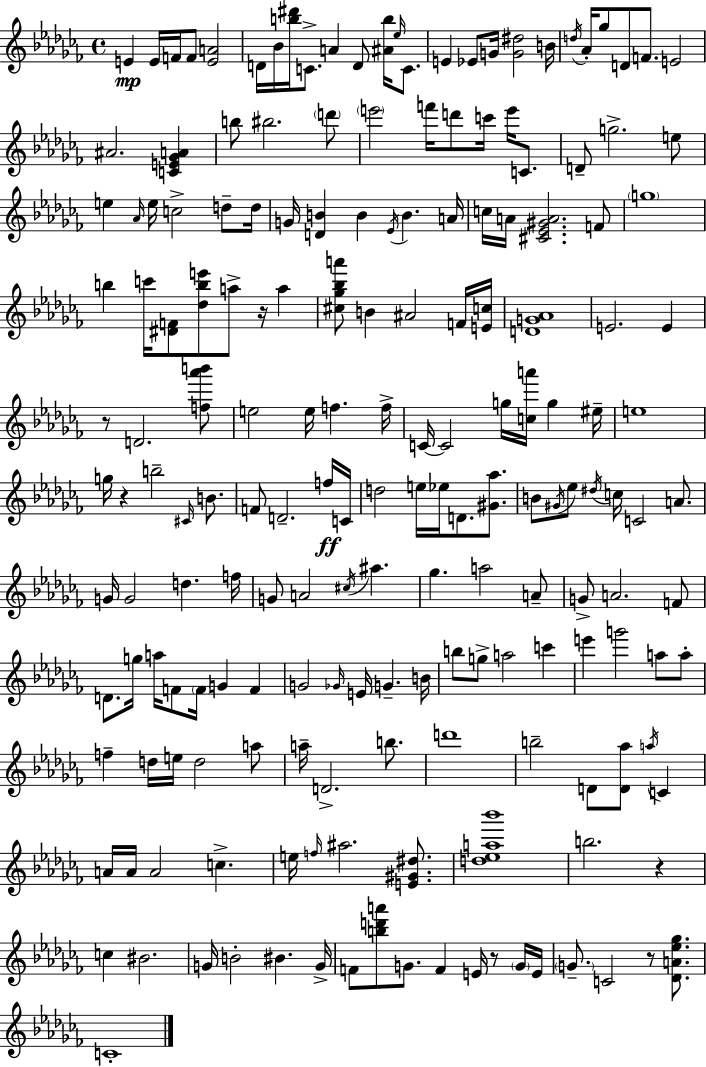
X:1
T:
M:C
L:1/8
K:Abm
!mp!=E2 =E/2 =F/2 =F [=E=A]4 | =D/2 B/2 [=b^d']/2 !accent!=C3/2 =A2 =D [^A=b]/2 {e/2} =C3/2 | =E2 _E =G/2 [=G^d]4 =B/2 | {/=d/2} .A/2 g =D =F3/2 =E4 |
^A6 [=C=EG=A]2 | =b ^b6 =d' | =e'4 =f'/2 =d' =c'/2 =e'/2 =C3/2 | !tenuto!=D !accent!=g6 =e |
=e2 {A/2} =e/2 !accent!=c4 !tenuto!=d =d/2 | =G/2 [=D=B]2 =B2 {/E/2} =B3 =A/2 | =c/2 =A/2 [^CE^G=A]6 =F | =g8 |
=b2 =c'/2 [^D=F] [_d=b=e'] !accent!=a z/2 =a2 | [^cgb=a'] =B2 ^A4 =F/2 [=E=c]/2 | [=D=GA]8 | =E6 =E2 |
z =D6 [=fa'=b'] | =e4 =e/2 =f3 !accent!=f/2 | =C/2- =C4 =g/2 [=c=a']/2 =g2 !tenuto!^e/2 | =e8 |
=g/2 z2 !tenuto!=b4 {^C/2} =B3/2 | =F !tenuto!=D6 !ff!=f/2 =C/2 | =d4 =e/2 _e/2 =D3/2 [^Ga]3/2 | =B {/^G/2} e {/^d/2} =c/2 =C4 =A3/2 |
=G/2 =G4 =d3 =f/2 | =G =A4 {/^c/2} ^a3 | g3 =a4 !tenuto!=A | !accent!=G =A6 =F |
=D3/2 =g/2 =a/2 =F =F/2 =G2 =F2 | =G4 {_G/2} =E/2 !tenuto!=G3 =B/2 | =b !accent!=g =a4 =c'2 | =e'2 =g'4 =a .=a |
!tenuto!=f2 =d/2 =e/2 =d4 =a | !tenuto!=a/2 !accent!=D6 =b3/2 | =d'8 | !tenuto!=b4 =D [=Da] {/=a/2} =C2 |
=A/2 =A/2 =A4 !accent!=c3 | =e/2 {=f/2} ^a6 [=E^G^d]3/2 | [=de=ab']8 | =b6 z2 |
=c2 ^B6 | =G/2 .=B4 ^B3 !accent!=G/2 | =F [=b=d'=a'] =G3/2 =F2 =E/2 z =G/2 =E/2 | !tenuto!=G3/2 =C4 z [D=Ae_g]3/2 |
.=C8 |]